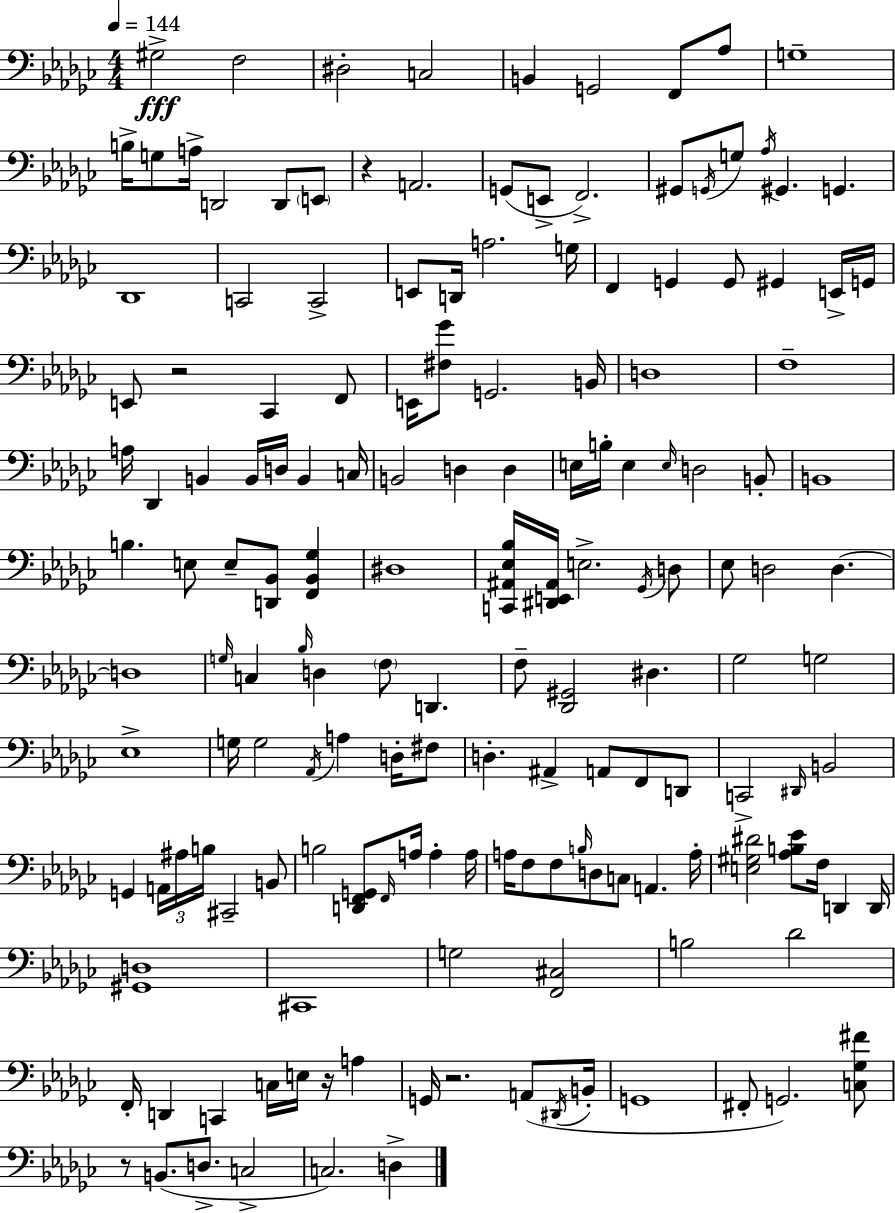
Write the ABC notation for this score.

X:1
T:
M:4/4
L:1/8
Q:1/4=144
K:Ebm clef=bass
!fff!!accent!^G,4 F,4 | .^D,4 =C,4 | =B,,2 =G,,4 F,, A, | !tenuto!=G,8 |
!accent!=B,/2 =G, !accent!=A,/2 =D,,4 =D,, =E,, | z2 =A,,6 | (=G,, !accent!=E,, !accent!F,,6) | ^G,, {/=G,,/2} =G, {/A,/2} ^G,,3 =G,,3 |
D,,8 | =C,,4 !accent!=C,,4 | =E,, =D,,/2 =A,6 =G,/2 | F,,2 =G,,2 =G,, ^G,,2 !accent!=E,,/2 =G,,/2 |
=E,, z4 C,,2 F,, | =E,,/2 [^F,G] =G,,6 =B,,/2 | =D,8 | !tenuto!F,8 |
=A,/2 D,,2 =B,,2 =B,,/2 =D,/2 =B,,2 =C,/2 | =B,,4 =D,2 =D,2 | =E,/2 .=B,/2 =E,2 {=E,/2} =D,4 .=B,, | =B,,8 |
=B,3 =E, !tenuto!=E, [=D,,_B,,] [F,,_B,,G,]2 | ^D,8 | [=C,,^A,,E,B,]/2 [^D,,=E,,^A,,]/2 !accent!=E,6 {/G,,/2} =D, | E, =D,4 =D,3- |
=D,8 | {=G,/2} =C,2 {B,/2} =D,2 F, =D,,3 | !tenuto!F, [D,,^G,,]4 ^D,3 | G,4 =G,4 |
!accent!E,8 | =G,/2 =G,4 {/A,,/2} =A,2 .=D,/2 ^F, | .=D,3 !accent!^A,,2 =A,, F,, =D,, | !accent!=C,,4 {^D,,/2} =B,,4 |
=G,,2 (3=A,,/2 ^A,/2 =B,/2 !tenuto!^C,,4 =B,, | =B,4 [=D,,F,,=G,,] {F,,/2} =A,/2 .=A,2 =A,/2 | =A,/2 F, F, {=B,/2} =D, =C, =A,,3 .=A,/2 | [=E,^G,^D]4 [A,=B,_E] F,/2 =D,,2 =D,,/2 |
[^G,,=D,]8 | ^C,,8 | =G,4 [F,,^C,]4 | =B,4 D4 |
.F,,/2 =D,,2 =C,,2 =C,/2 =E,/2 z/2 =A,2 | =G,,/2 z6 (=A,, {/^D,,/2} .=B,,/2 | =G,,8 | .^F,, =G,,6) [=C,_G,^F] |
z (=B,,3/2 !accent!=D,3/2 !accent!=C,4 | =C,6) !accent!=D,2 |]